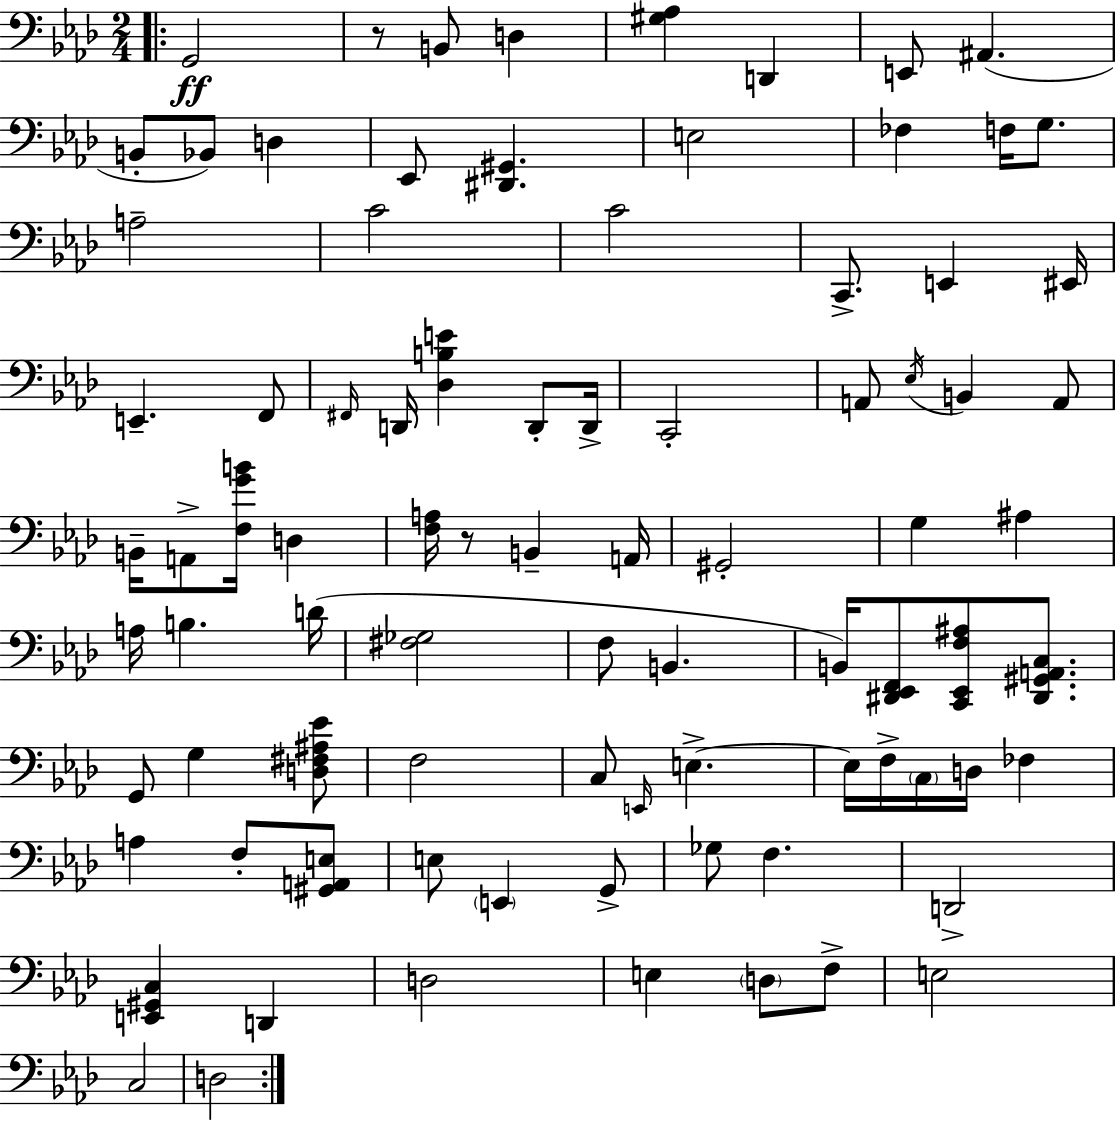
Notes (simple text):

G2/h R/e B2/e D3/q [G#3,Ab3]/q D2/q E2/e A#2/q. B2/e Bb2/e D3/q Eb2/e [D#2,G#2]/q. E3/h Fb3/q F3/s G3/e. A3/h C4/h C4/h C2/e. E2/q E#2/s E2/q. F2/e {F#2/s} D2/s [Db3,B3,E4]/q D2/e D2/s C2/h A2/e {Eb3/s} B2/q A2/e B2/s A2/e [F3,G4,B4]/s D3/q [F3,A3]/s R/e B2/q A2/s G#2/h G3/q A#3/q A3/s B3/q. D4/s [F#3,Gb3]/h F3/e B2/q. B2/s [D#2,Eb2,F2]/e [C2,Eb2,F3,A#3]/e [D#2,G#2,A2,C3]/e. G2/e G3/q [D3,F#3,A#3,Eb4]/e F3/h C3/e {E2/s} E3/q. E3/s F3/s C3/s D3/s Fb3/q A3/q F3/e [G#2,A2,E3]/e E3/e E2/q G2/e Gb3/e F3/q. D2/h [E2,G#2,C3]/q D2/q D3/h E3/q D3/e F3/e E3/h C3/h D3/h